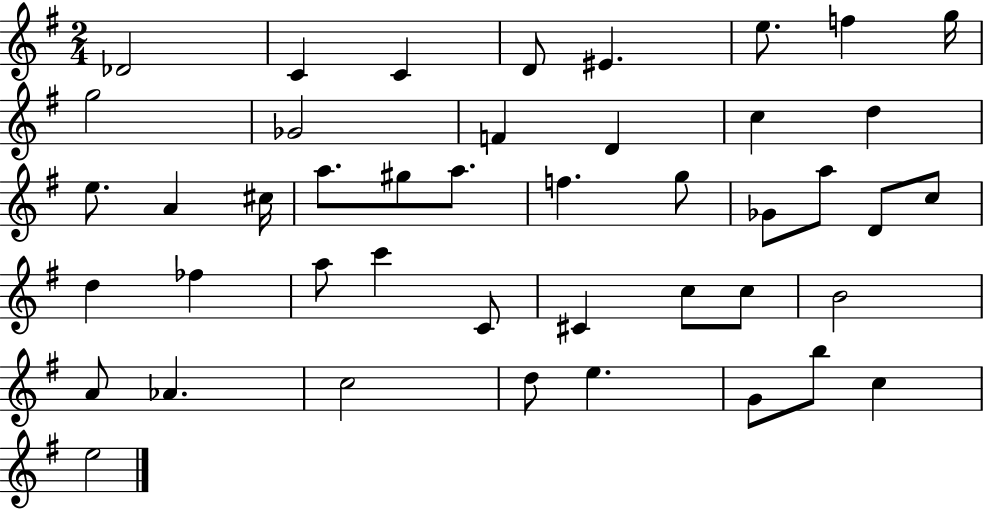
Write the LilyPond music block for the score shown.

{
  \clef treble
  \numericTimeSignature
  \time 2/4
  \key g \major
  des'2 | c'4 c'4 | d'8 eis'4. | e''8. f''4 g''16 | \break g''2 | ges'2 | f'4 d'4 | c''4 d''4 | \break e''8. a'4 cis''16 | a''8. gis''8 a''8. | f''4. g''8 | ges'8 a''8 d'8 c''8 | \break d''4 fes''4 | a''8 c'''4 c'8 | cis'4 c''8 c''8 | b'2 | \break a'8 aes'4. | c''2 | d''8 e''4. | g'8 b''8 c''4 | \break e''2 | \bar "|."
}